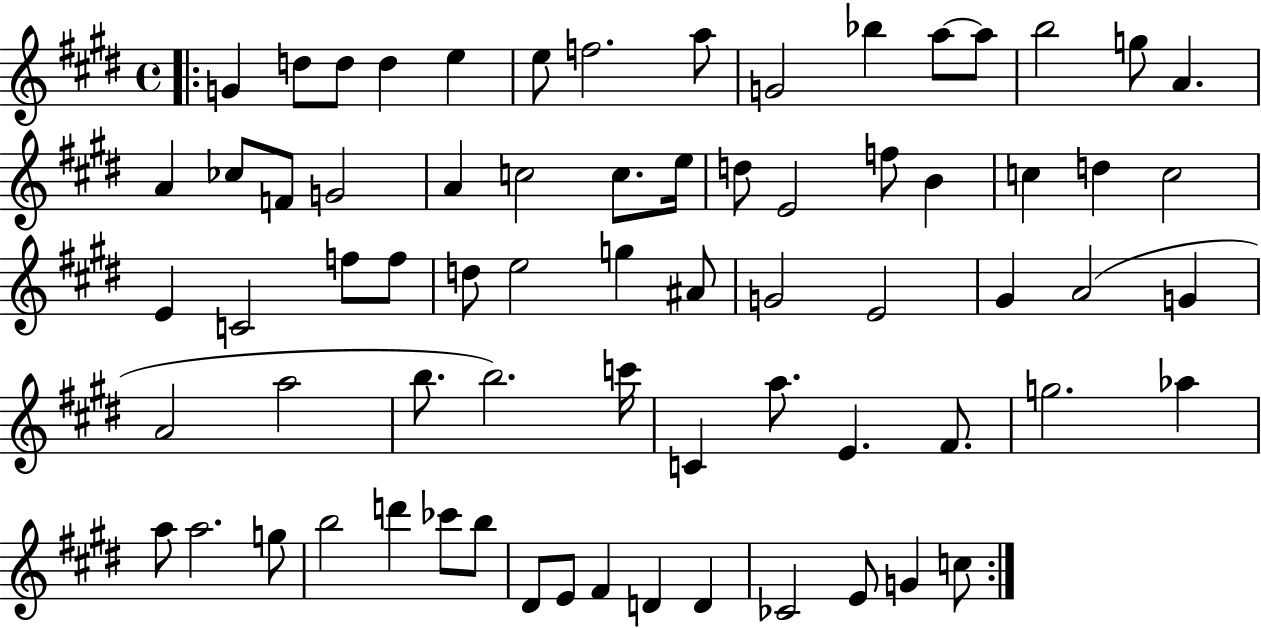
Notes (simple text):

G4/q D5/e D5/e D5/q E5/q E5/e F5/h. A5/e G4/h Bb5/q A5/e A5/e B5/h G5/e A4/q. A4/q Cb5/e F4/e G4/h A4/q C5/h C5/e. E5/s D5/e E4/h F5/e B4/q C5/q D5/q C5/h E4/q C4/h F5/e F5/e D5/e E5/h G5/q A#4/e G4/h E4/h G#4/q A4/h G4/q A4/h A5/h B5/e. B5/h. C6/s C4/q A5/e. E4/q. F#4/e. G5/h. Ab5/q A5/e A5/h. G5/e B5/h D6/q Cb6/e B5/e D#4/e E4/e F#4/q D4/q D4/q Cb4/h E4/e G4/q C5/e